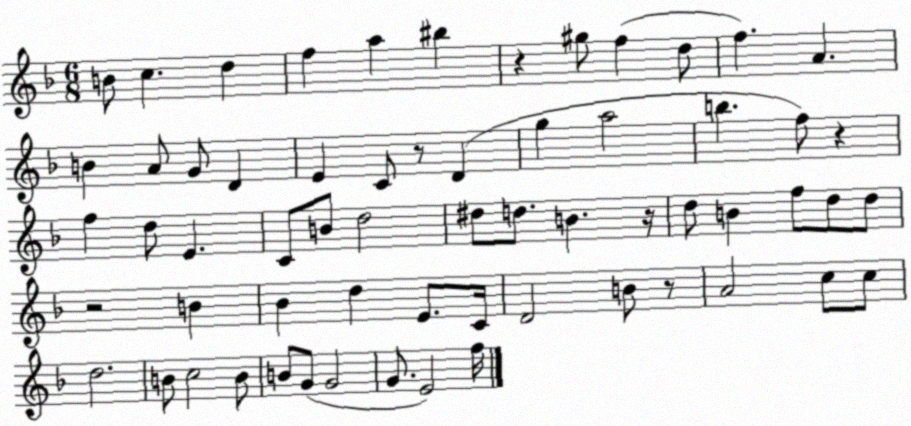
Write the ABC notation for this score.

X:1
T:
M:6/8
L:1/8
K:F
=B c3 d2 | f2 a2 ^b2 | z2 ^g (f2 d | f3) A3 |
=B2 A G D2 | E2 C z (D2 | g2 a4 | =b3 f) z2 |
f2 d E3 | C =B d4 | ^d =d3/2 =B3 z/2 | d =B2 f d d |
z4 =B2 | B2 d2 E3/2 C/2 | D4 =B z | A4 c c |
d6 | =B c4 =B | =B (G G4 | G3/2 E4) f/2 |]